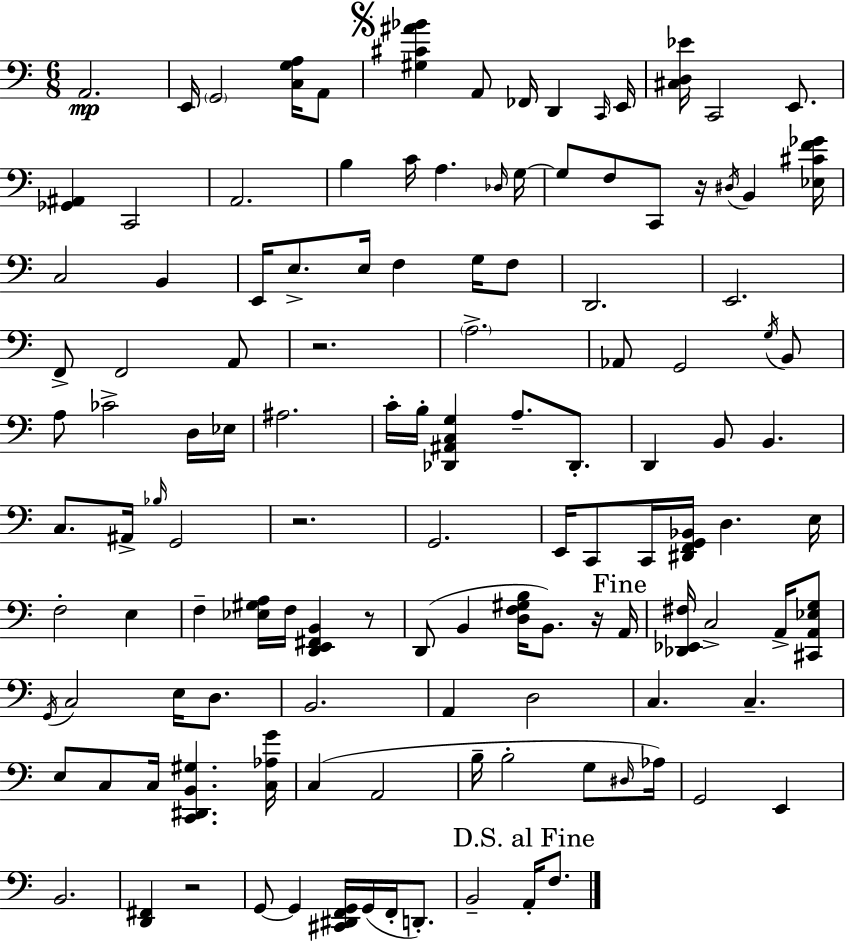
X:1
T:
M:6/8
L:1/8
K:Am clef=bass
!mp!A,,6 | E,,/2 G,,4 [C,G,A,]/2 A,, !segno!| [^G,^C^A_B]2 =A,, _F,,/2 D,,2 {=C,,/2} E,,/2 | [^C,D,_E]/2 =C,,4 =E,,3/2 |
[_G,,^A,,]2 C,,4 | A,,6 | B,2 C/2 A,3 {_D,/2} G,/2- | G, F, C,, z/2 {/^D,/2} B,,2 [_E,^CF_G]/2 |
C,4 B,,2 | E,,/2 !accent!E,3/2 E,/2 F,2 G,/2 F, | D,,6 | E,,6 |
!accent!F,, F,,4 A,, | z6 | !accent!A,6 | _A,, G,,4 {/G,/2} B,, |
A, !accent!_C4 D,/2 _E,/2 | ^A,6 | .C/2 .B,/2 [_D,,^A,,C,G,]2 !tenuto!=A,3/2 ._D,,3/2 | D,,2 B,, B,,3 |
C,3/2 !accent!^A,,/2 {_B,/2} G,,4 | z6 | G,,6 | E,,/2 C,, C,,/2 [^D,,F,,G,,_B,,]/2 =D,3 E,/2 |
.F,4 E,2 | !tenuto!F,2 [_E,^G,A,]/2 F,/2 [D,,=E,,^F,,B,,]2 z | (D,, B,,2 [D,F,^G,B,]/2 B,,3/2) z/2 A,,/2 "^Fine"| [_D,,_E,,^F,]/2 !accent!C,4 !accent!A,,/2 [^C,,A,,_E,G,] |
{/G,,/2} C,4 E,/2 D,3/2 | B,,6 | A,,2 D,4 | C,3 !tenuto!C,3 |
E, C, C,/2 [C,,^D,,B,,^G,]3 [C,_A,=G]/2 | (C,2 A,,4 | !tenuto!B,/2 .B,4 G, {^D,/2} _A,/2) | G,,4 E,,2 |
B,,6 | [D,,^F,,]2 z4 | G,,- G,,2 [^C,,^D,,F,,G,,]/2 (G,,/2 .F,,/2 .=D,,3/2) | !tenuto!B,,4 .A,,/2 F,3/2 "^D.S. al Fine"|]